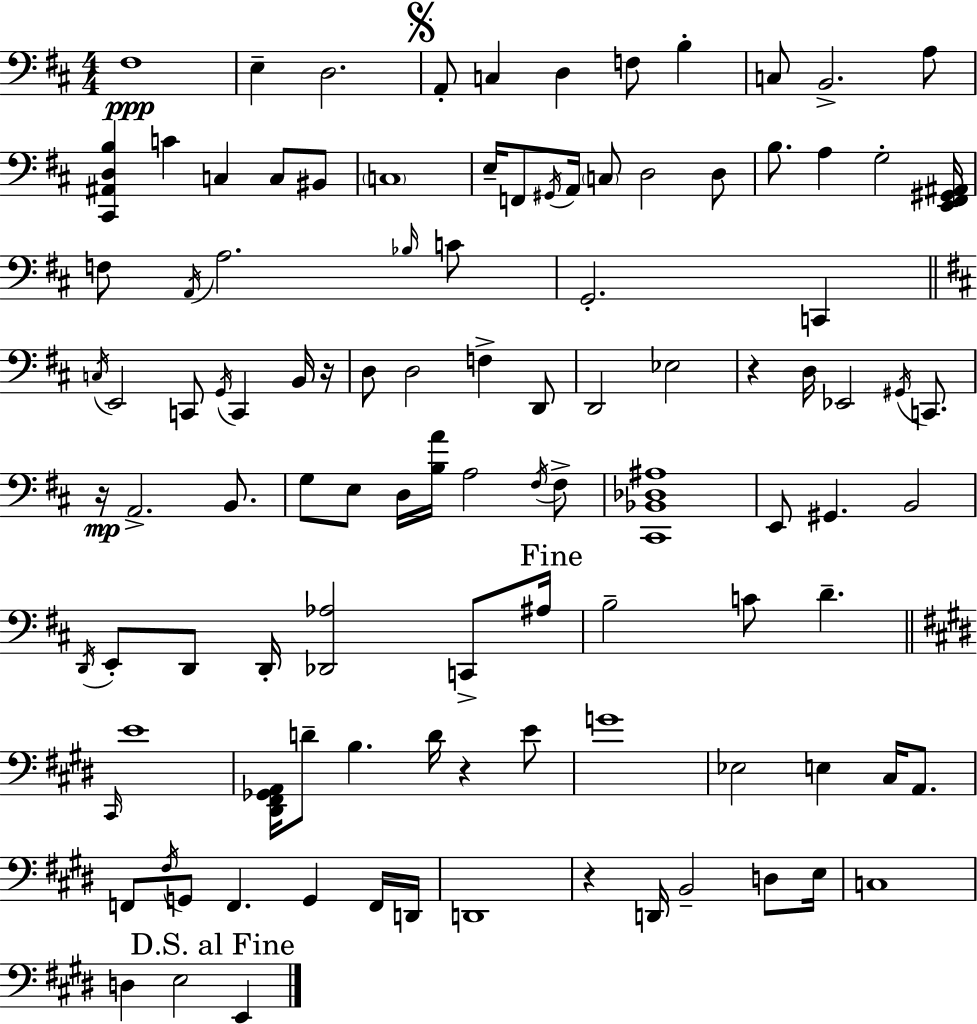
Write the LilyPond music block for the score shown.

{
  \clef bass
  \numericTimeSignature
  \time 4/4
  \key d \major
  fis1\ppp | e4-- d2. | \mark \markup { \musicglyph "scripts.segno" } a,8-. c4 d4 f8 b4-. | c8 b,2.-> a8 | \break <cis, ais, d b>4 c'4 c4 c8 bis,8 | \parenthesize c1 | e16-- f,8 \acciaccatura { gis,16 } a,16 \parenthesize c8 d2 d8 | b8. a4 g2-. <e, fis, gis, ais,>16 | \break f8 \acciaccatura { a,16 } a2. \grace { bes16 } c'8 | g,2.-. c,4 | \bar "||" \break \key d \major \acciaccatura { c16 } e,2 c,8 \acciaccatura { g,16 } c,4 b,16 r16 | d8 d2 f4-> d,8 | d,2 ees2 | r4 d16 ees,2 \acciaccatura { gis,16 } c,8. | \break r16\mp a,2.-> b,8. | g8 e8 d16 <b a'>16 a2 \acciaccatura { fis16 } fis8-> | <cis, bes, des ais>1 | e,8 gis,4. b,2 | \break \acciaccatura { d,16 } e,8-. d,8 d,16-. <des, aes>2 c,8-> ais16 | \once \override Score.RehearsalMark.break-visibility = #begin-of-line-invisible \once \override Score.RehearsalMark.self-alignment-X = #RIGHT \mark "Fine" b2-- c'8 d'4.-- | \bar "||" \break \key e \major \grace { cis,16 } e'1 | <dis, fis, ges, a,>16 d'8-- b4. d'16 r4 e'8 | g'1 | ees2 e4 cis16 a,8. | \break f,8 \acciaccatura { fis16 } g,8 f,4. g,4 f,16 d,16 | d,1 | r4 d,16 b,2-- d8 e16 | c1 | \break d4 e2 e,4 | \once \override Score.RehearsalMark.break-visibility = #begin-of-line-invisible \once \override Score.RehearsalMark.self-alignment-X = #RIGHT \mark "D.S. al Fine" \bar "|."
}